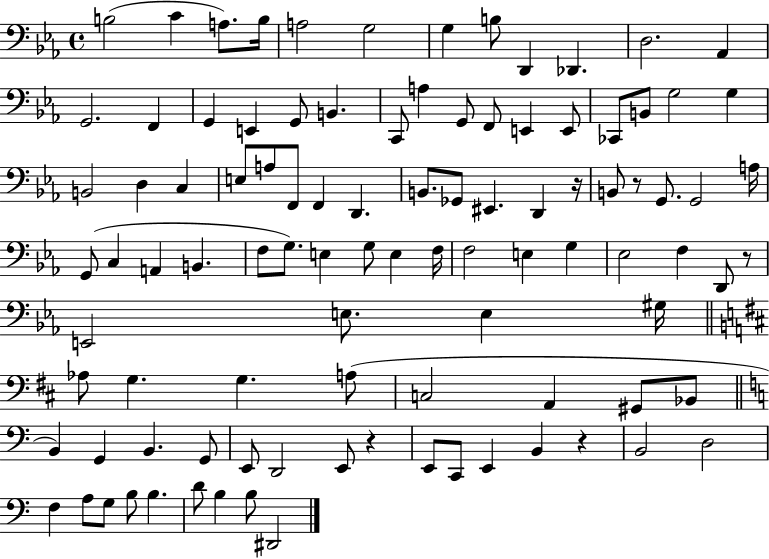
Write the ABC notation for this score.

X:1
T:
M:C
L:1/8
K:Eb clef=bass
(=B,4 C2 =A,3/2) =B,/2 | =A,4 G,4 | G,2 =B, D,,2 _D,,3 | D,6 A,,2 |
G,,6 F,,2 | G,,2 =E,,2 G,, =B,,3 | C,, =A,2 G,, F,, =E,,2 =E,, | _C,, =B,, G,4 G,2 |
=B,,4 D,2 C,2 | =E, =A, F,, F,,2 D,,3 | =B,,3/2 _G,, ^E,,3 D,,2 z/2 | =B,, z G,,3/2 G,,4 =A,/2 |
(G,, C,2 =A,,2 =B,,3 | F, G,3/2) =E,2 G, =E,2 F,/2 | F,4 =E,2 G,2 | E,4 F,2 D,, z |
=E,,4 =E,3/2 =E,2 ^G,/2 ||
K:Bm clef=bass
_A, G,3 G,3 (=A, | =C,4 A,,2 ^G,, _B,, ||
K:Am clef=bass
B,,2) G,,2 B,,3 G,, | E,, D,,4 E,, z2 | E,, C,, E,,2 B,,2 z2 | B,,4 D,4 |
F,2 A, G, B, B,3 | D B,2 B, ^D,,4 |]